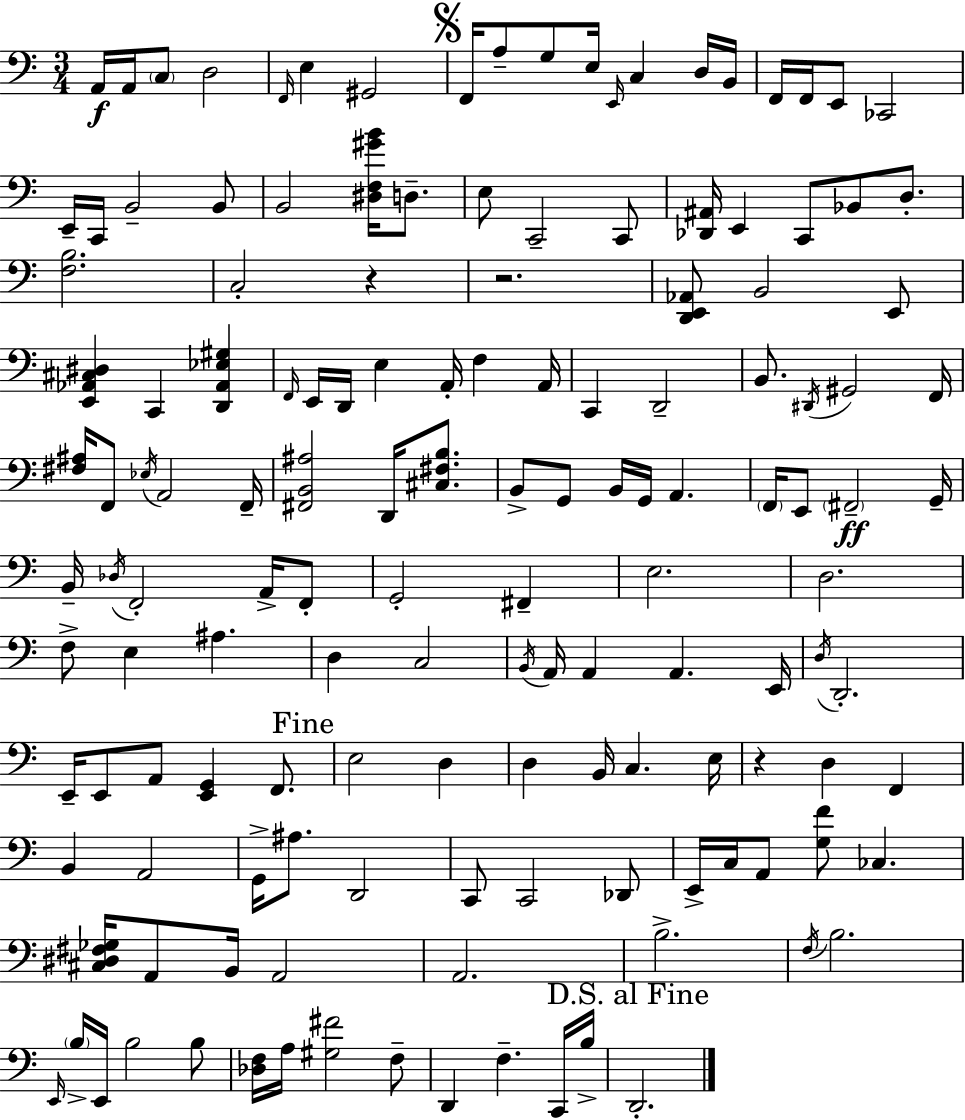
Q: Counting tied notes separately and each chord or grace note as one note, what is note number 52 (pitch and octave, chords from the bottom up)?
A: B2